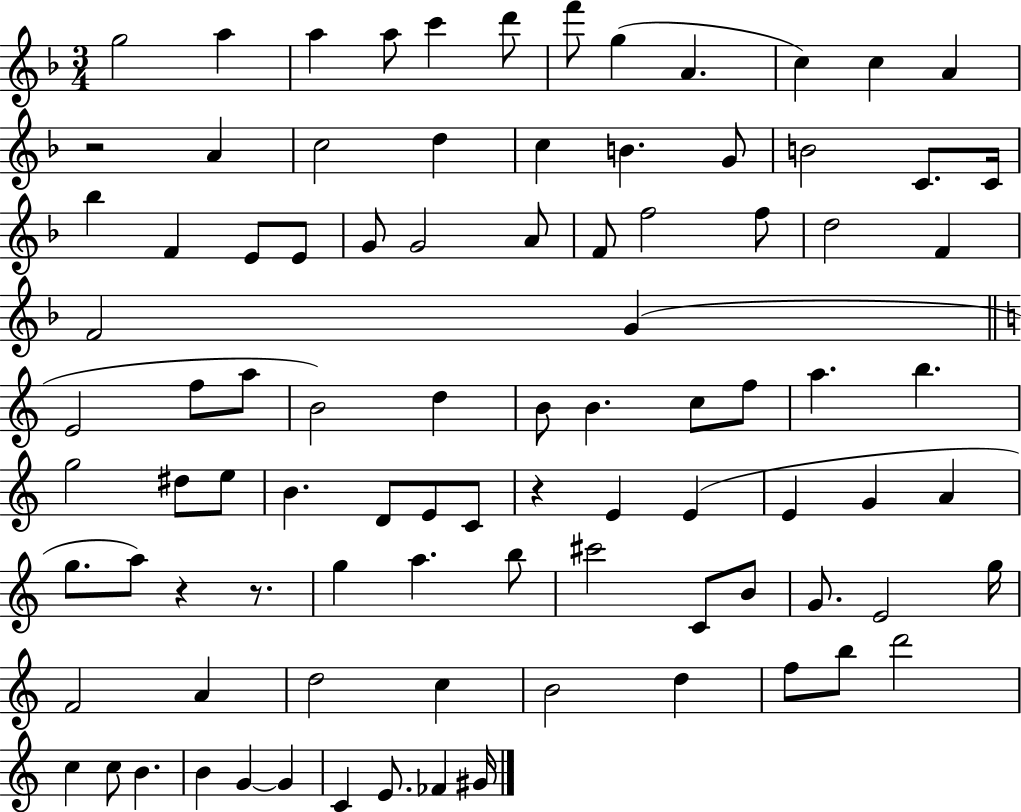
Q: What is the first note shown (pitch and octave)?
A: G5